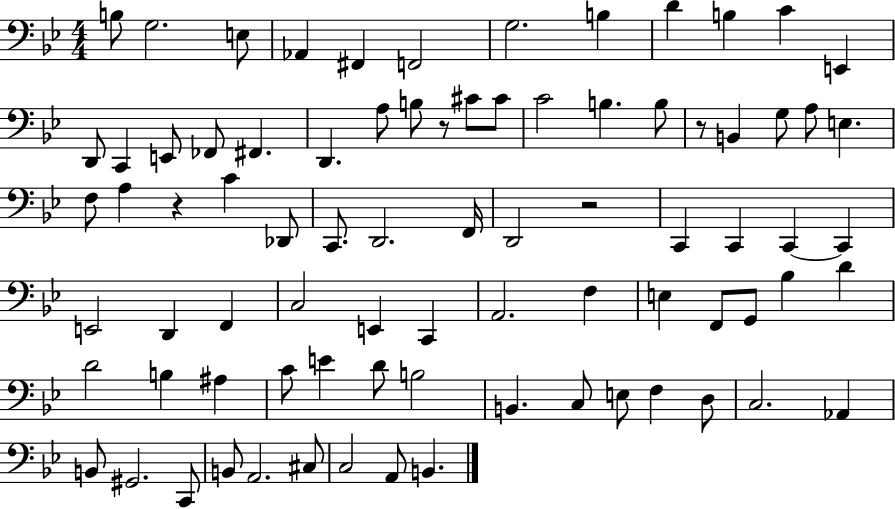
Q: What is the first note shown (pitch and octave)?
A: B3